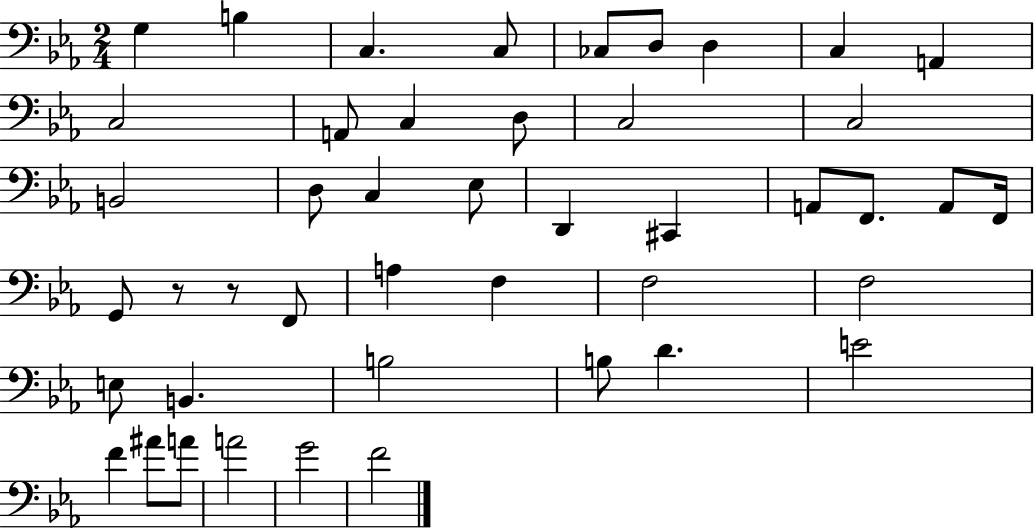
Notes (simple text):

G3/q B3/q C3/q. C3/e Cb3/e D3/e D3/q C3/q A2/q C3/h A2/e C3/q D3/e C3/h C3/h B2/h D3/e C3/q Eb3/e D2/q C#2/q A2/e F2/e. A2/e F2/s G2/e R/e R/e F2/e A3/q F3/q F3/h F3/h E3/e B2/q. B3/h B3/e D4/q. E4/h F4/q A#4/e A4/e A4/h G4/h F4/h